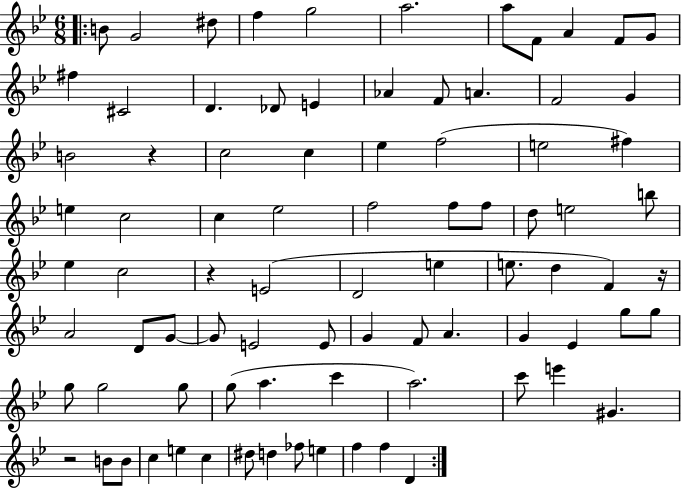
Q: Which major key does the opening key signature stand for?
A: Bb major